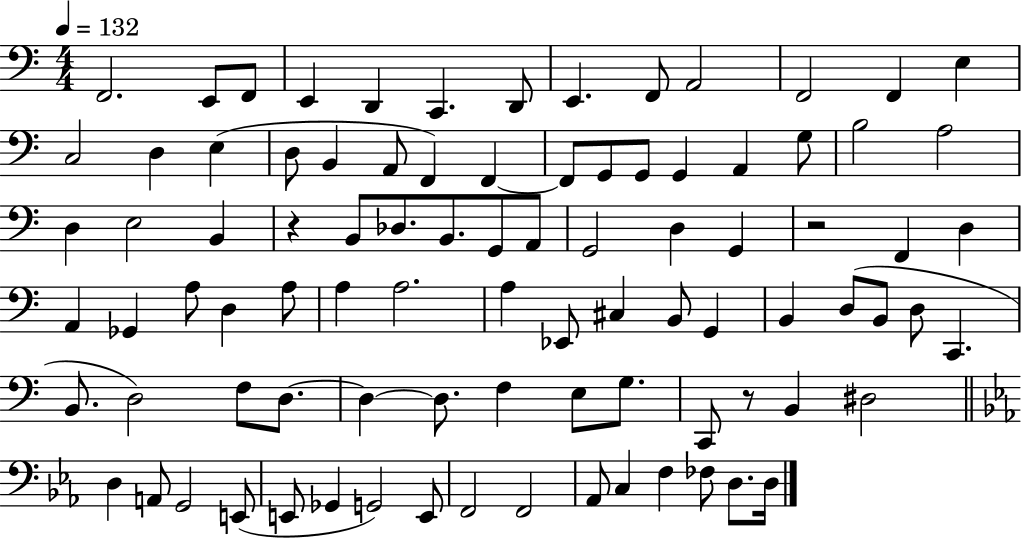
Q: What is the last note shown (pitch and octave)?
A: D3